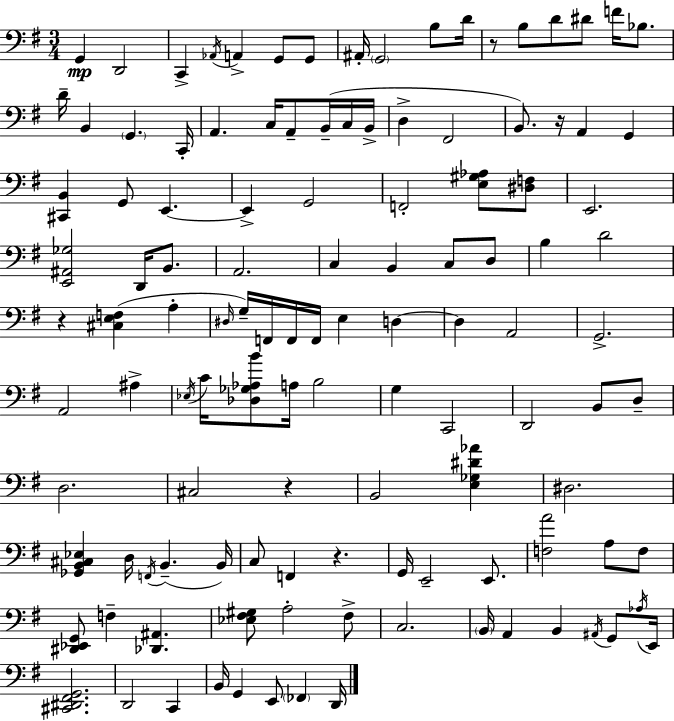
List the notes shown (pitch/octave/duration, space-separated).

G2/q D2/h C2/q {Ab2/s} A2/q G2/e G2/e A#2/s G2/h B3/e D4/s R/e B3/e D4/e D#4/e F4/s Bb3/e. D4/s B2/q G2/q. C2/s A2/q. C3/s A2/e B2/s C3/s B2/s D3/q F#2/h B2/e. R/s A2/q G2/q [C#2,B2]/q G2/e E2/q. E2/q G2/h F2/h [E3,G#3,Ab3]/e [D#3,F3]/e E2/h. [E2,A#2,Gb3]/h D2/s B2/e. A2/h. C3/q B2/q C3/e D3/e B3/q D4/h R/q [C#3,E3,F3]/q A3/q {D#3/s} G3/s F2/s F2/s F2/s E3/q D3/q D3/q A2/h G2/h. A2/h A#3/q {Eb3/s} C4/s [Db3,Gb3,Ab3,B4]/e A3/s B3/h G3/q C2/h D2/h B2/e D3/e D3/h. C#3/h R/q B2/h [E3,Gb3,D#4,Ab4]/q D#3/h. [Gb2,B2,C#3,Eb3]/q D3/s {F2/s} B2/q. B2/s C3/e F2/q R/q. G2/s E2/h E2/e. [F3,A4]/h A3/e F3/e [D#2,Eb2,G2]/e F3/q [Db2,A#2]/q. [Eb3,F#3,G#3]/e A3/h F#3/e C3/h. B2/s A2/q B2/q {A#2/s} G2/e {Ab3/s} E2/s [C#2,D#2,F#2,G2]/h. D2/h C2/q B2/s G2/q E2/e Fb2/q D2/s